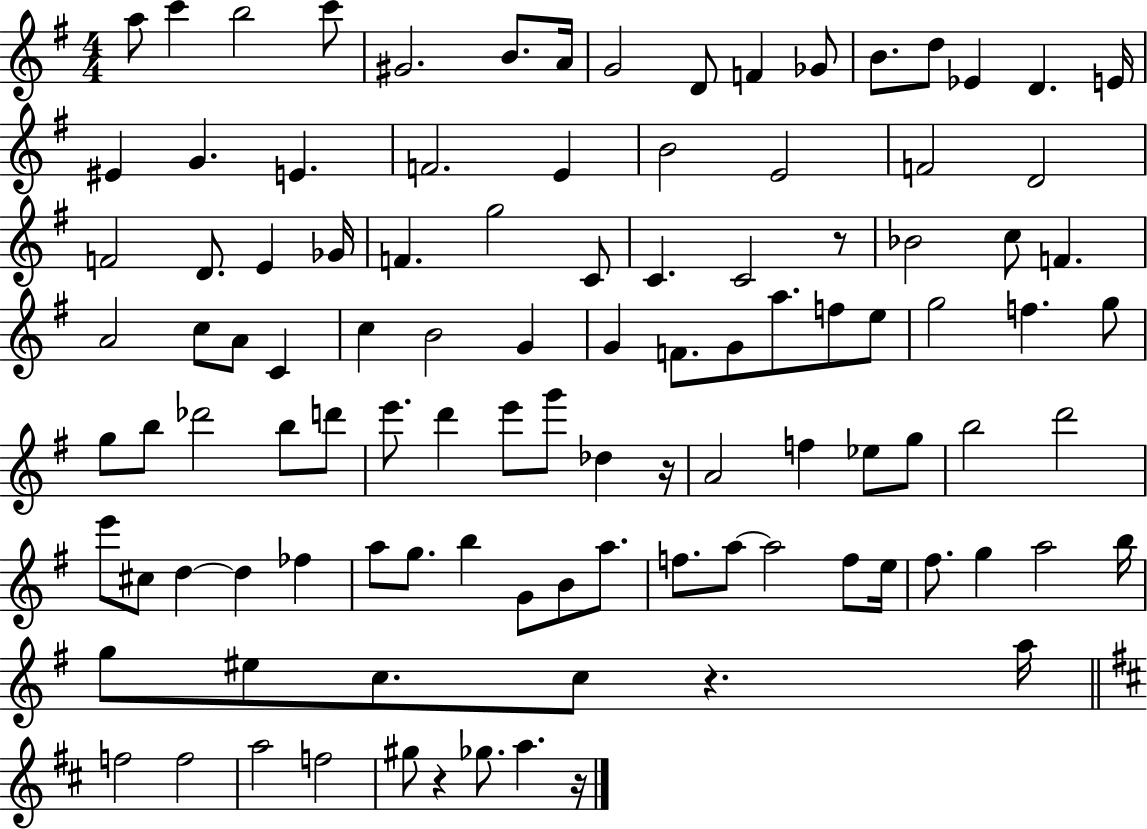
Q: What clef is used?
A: treble